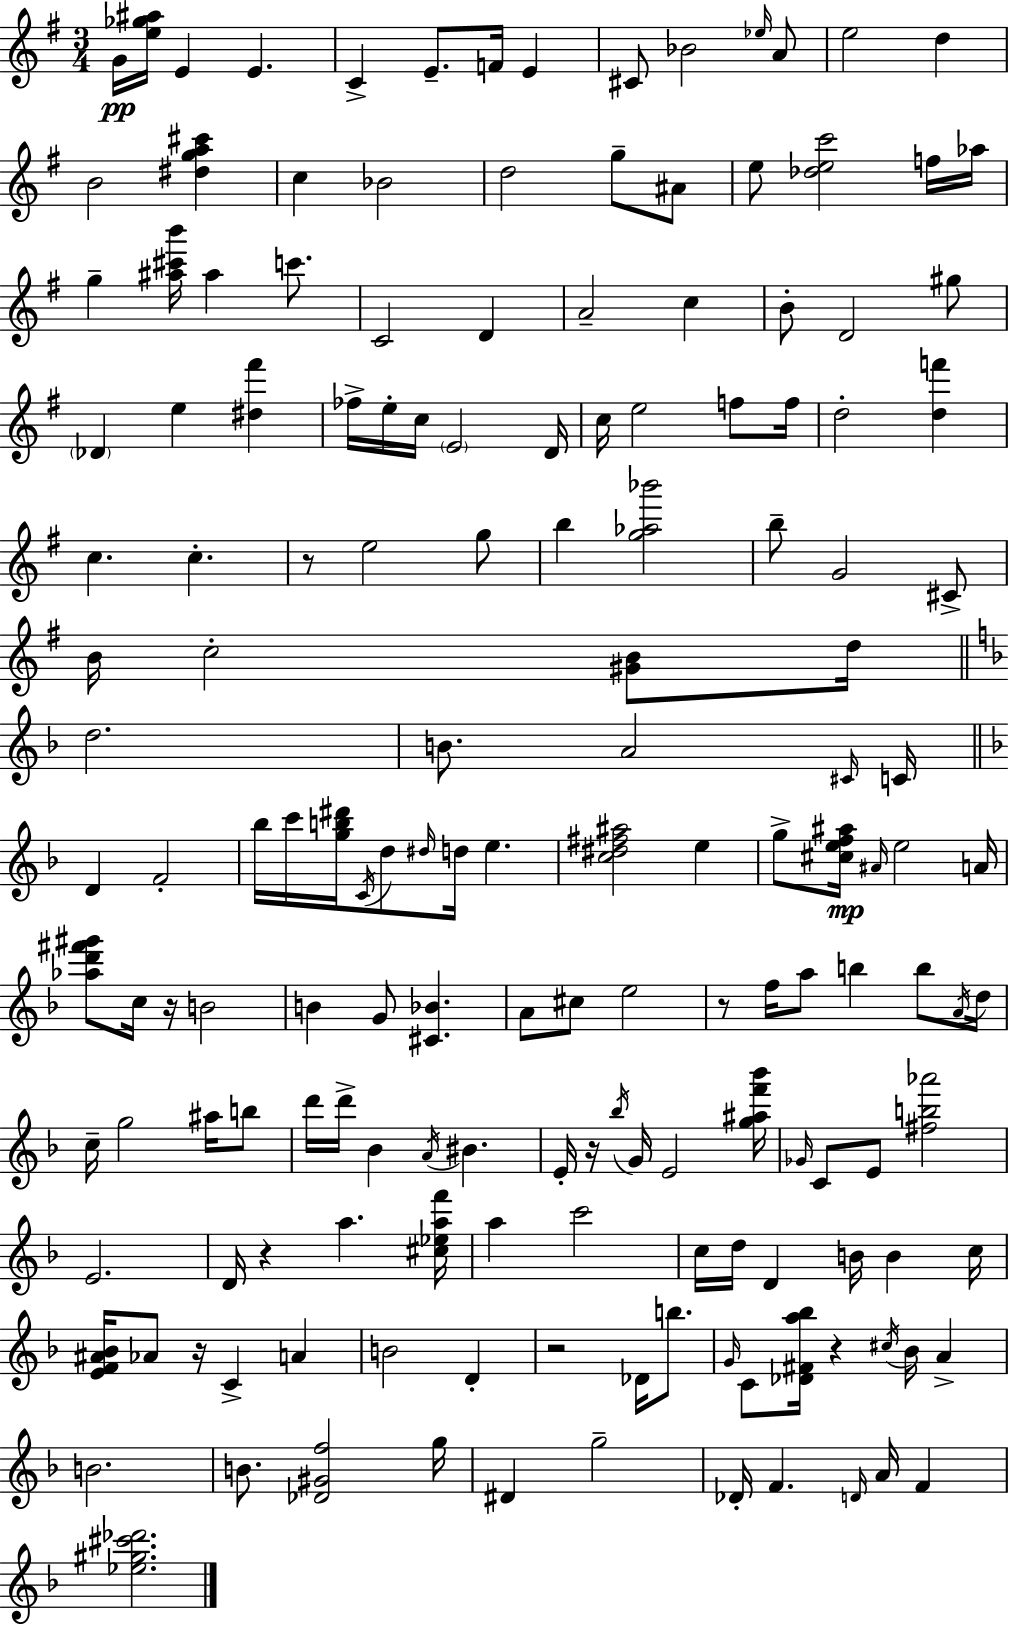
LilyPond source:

{
  \clef treble
  \numericTimeSignature
  \time 3/4
  \key g \major
  g'16\pp <e'' ges'' ais''>16 e'4 e'4. | c'4-> e'8.-- f'16 e'4 | cis'8 bes'2 \grace { ees''16 } a'8 | e''2 d''4 | \break b'2 <dis'' g'' a'' cis'''>4 | c''4 bes'2 | d''2 g''8-- ais'8 | e''8 <des'' e'' c'''>2 f''16 aes''16 | \break g''4-- <ais'' cis''' b'''>16 ais''4 c'''8. | c'2 d'4 | a'2-- c''4 | b'8-. d'2 gis''8 | \break \parenthesize des'4 e''4 <dis'' fis'''>4 | fes''16-> e''16-. c''16 \parenthesize e'2 d'16 | c''16 e''2 f''8 f''16 | d''2-. <d'' f'''>4 | \break c''4. c''4.-. | r8 e''2 g''8 | b''4 <g'' aes'' bes'''>2 | b''8-- g'2 cis'8-> | \break b'16 c''2-. <gis' b'>8 d''16 | \bar "||" \break \key d \minor d''2. | b'8. a'2 \grace { cis'16 } c'16 | \bar "||" \break \key f \major d'4 f'2-. | bes''16 c'''16 <g'' b'' dis'''>16 \acciaccatura { c'16 } d''8 \grace { dis''16 } d''16 e''4. | <c'' dis'' fis'' ais''>2 e''4 | g''8-> <cis'' e'' f'' ais''>16\mp \grace { ais'16 } e''2 a'16 | \break <aes'' d''' fis''' gis'''>8 c''16 r16 b'2 | b'4 g'8 <cis' bes'>4. | a'8 cis''8 e''2 | r8 f''16 a''8 b''4 b''8 \acciaccatura { a'16 } d''16 | \break c''16-- g''2 ais''16 b''8 | d'''16 d'''16-> bes'4 \acciaccatura { a'16 } bis'4. | e'16-. r16 \acciaccatura { bes''16 } g'16 e'2 <g'' ais'' f''' bes'''>16 | \grace { ges'16 } c'8 e'8 <fis'' b'' aes'''>2 | \break e'2. | d'16 r4 a''4. <cis'' ees'' a'' f'''>16 | a''4 c'''2 | c''16 d''16 d'4 b'16 b'4 c''16 | \break <e' f' ais' bes'>16 aes'8 r16 c'4-> a'4 | b'2 d'4-. | r2 des'16 b''8. | \grace { g'16 } c'8 <des' fis' a'' bes''>16 r4 \acciaccatura { cis''16 } bes'16 a'4-> | \break b'2. | b'8. <des' gis' f''>2 g''16 | dis'4 g''2-- | des'16-. f'4. \grace { d'16 } a'16 f'4 | \break <ees'' gis'' cis''' des'''>2. | \bar "|."
}